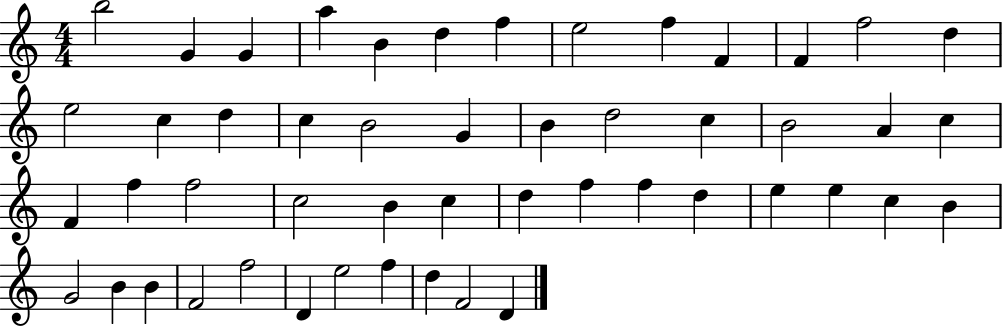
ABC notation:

X:1
T:
M:4/4
L:1/8
K:C
b4 G2 G2 | a2 B2 d2 f2 | e4 f2 F2 | F2 f4 d2 |
e4 c2 d2 | c2 B4 G2 | B2 d4 c2 | B4 A2 c2 |
F2 f2 f4 | c4 B2 c2 | d2 f2 f2 d2 | e2 e2 c2 B2 |
G4 B2 B2 | F4 f4 | D2 e4 f2 | d2 F4 D2 |]